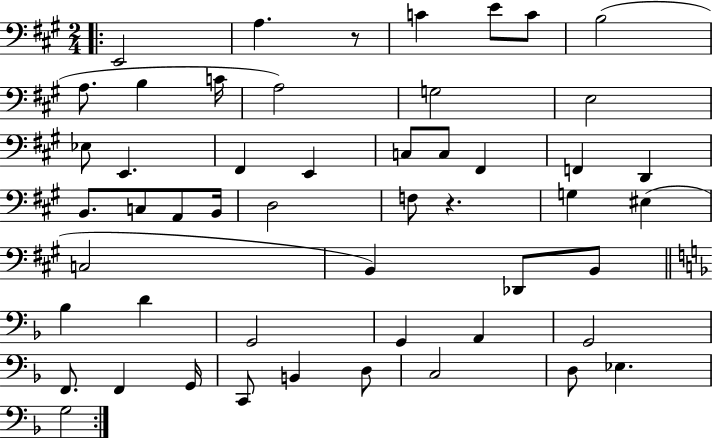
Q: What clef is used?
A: bass